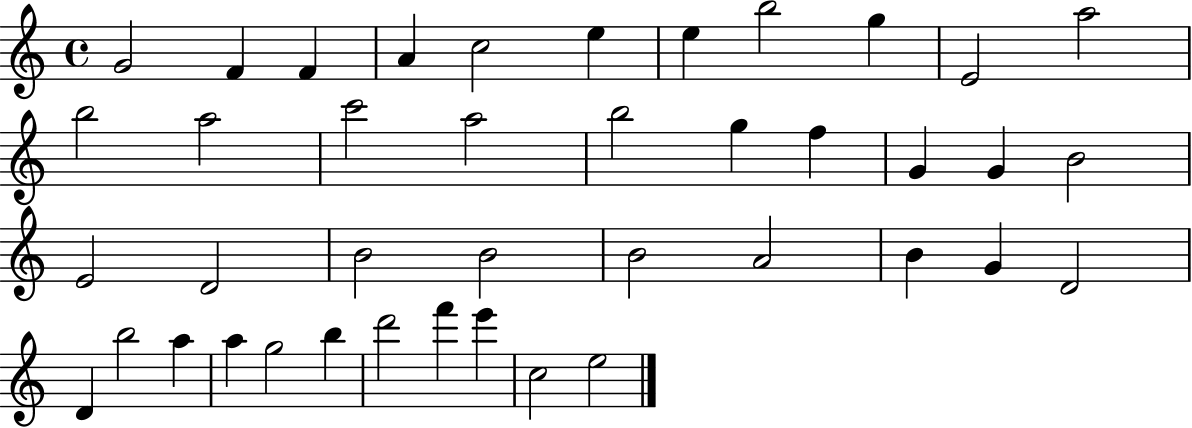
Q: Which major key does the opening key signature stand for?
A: C major